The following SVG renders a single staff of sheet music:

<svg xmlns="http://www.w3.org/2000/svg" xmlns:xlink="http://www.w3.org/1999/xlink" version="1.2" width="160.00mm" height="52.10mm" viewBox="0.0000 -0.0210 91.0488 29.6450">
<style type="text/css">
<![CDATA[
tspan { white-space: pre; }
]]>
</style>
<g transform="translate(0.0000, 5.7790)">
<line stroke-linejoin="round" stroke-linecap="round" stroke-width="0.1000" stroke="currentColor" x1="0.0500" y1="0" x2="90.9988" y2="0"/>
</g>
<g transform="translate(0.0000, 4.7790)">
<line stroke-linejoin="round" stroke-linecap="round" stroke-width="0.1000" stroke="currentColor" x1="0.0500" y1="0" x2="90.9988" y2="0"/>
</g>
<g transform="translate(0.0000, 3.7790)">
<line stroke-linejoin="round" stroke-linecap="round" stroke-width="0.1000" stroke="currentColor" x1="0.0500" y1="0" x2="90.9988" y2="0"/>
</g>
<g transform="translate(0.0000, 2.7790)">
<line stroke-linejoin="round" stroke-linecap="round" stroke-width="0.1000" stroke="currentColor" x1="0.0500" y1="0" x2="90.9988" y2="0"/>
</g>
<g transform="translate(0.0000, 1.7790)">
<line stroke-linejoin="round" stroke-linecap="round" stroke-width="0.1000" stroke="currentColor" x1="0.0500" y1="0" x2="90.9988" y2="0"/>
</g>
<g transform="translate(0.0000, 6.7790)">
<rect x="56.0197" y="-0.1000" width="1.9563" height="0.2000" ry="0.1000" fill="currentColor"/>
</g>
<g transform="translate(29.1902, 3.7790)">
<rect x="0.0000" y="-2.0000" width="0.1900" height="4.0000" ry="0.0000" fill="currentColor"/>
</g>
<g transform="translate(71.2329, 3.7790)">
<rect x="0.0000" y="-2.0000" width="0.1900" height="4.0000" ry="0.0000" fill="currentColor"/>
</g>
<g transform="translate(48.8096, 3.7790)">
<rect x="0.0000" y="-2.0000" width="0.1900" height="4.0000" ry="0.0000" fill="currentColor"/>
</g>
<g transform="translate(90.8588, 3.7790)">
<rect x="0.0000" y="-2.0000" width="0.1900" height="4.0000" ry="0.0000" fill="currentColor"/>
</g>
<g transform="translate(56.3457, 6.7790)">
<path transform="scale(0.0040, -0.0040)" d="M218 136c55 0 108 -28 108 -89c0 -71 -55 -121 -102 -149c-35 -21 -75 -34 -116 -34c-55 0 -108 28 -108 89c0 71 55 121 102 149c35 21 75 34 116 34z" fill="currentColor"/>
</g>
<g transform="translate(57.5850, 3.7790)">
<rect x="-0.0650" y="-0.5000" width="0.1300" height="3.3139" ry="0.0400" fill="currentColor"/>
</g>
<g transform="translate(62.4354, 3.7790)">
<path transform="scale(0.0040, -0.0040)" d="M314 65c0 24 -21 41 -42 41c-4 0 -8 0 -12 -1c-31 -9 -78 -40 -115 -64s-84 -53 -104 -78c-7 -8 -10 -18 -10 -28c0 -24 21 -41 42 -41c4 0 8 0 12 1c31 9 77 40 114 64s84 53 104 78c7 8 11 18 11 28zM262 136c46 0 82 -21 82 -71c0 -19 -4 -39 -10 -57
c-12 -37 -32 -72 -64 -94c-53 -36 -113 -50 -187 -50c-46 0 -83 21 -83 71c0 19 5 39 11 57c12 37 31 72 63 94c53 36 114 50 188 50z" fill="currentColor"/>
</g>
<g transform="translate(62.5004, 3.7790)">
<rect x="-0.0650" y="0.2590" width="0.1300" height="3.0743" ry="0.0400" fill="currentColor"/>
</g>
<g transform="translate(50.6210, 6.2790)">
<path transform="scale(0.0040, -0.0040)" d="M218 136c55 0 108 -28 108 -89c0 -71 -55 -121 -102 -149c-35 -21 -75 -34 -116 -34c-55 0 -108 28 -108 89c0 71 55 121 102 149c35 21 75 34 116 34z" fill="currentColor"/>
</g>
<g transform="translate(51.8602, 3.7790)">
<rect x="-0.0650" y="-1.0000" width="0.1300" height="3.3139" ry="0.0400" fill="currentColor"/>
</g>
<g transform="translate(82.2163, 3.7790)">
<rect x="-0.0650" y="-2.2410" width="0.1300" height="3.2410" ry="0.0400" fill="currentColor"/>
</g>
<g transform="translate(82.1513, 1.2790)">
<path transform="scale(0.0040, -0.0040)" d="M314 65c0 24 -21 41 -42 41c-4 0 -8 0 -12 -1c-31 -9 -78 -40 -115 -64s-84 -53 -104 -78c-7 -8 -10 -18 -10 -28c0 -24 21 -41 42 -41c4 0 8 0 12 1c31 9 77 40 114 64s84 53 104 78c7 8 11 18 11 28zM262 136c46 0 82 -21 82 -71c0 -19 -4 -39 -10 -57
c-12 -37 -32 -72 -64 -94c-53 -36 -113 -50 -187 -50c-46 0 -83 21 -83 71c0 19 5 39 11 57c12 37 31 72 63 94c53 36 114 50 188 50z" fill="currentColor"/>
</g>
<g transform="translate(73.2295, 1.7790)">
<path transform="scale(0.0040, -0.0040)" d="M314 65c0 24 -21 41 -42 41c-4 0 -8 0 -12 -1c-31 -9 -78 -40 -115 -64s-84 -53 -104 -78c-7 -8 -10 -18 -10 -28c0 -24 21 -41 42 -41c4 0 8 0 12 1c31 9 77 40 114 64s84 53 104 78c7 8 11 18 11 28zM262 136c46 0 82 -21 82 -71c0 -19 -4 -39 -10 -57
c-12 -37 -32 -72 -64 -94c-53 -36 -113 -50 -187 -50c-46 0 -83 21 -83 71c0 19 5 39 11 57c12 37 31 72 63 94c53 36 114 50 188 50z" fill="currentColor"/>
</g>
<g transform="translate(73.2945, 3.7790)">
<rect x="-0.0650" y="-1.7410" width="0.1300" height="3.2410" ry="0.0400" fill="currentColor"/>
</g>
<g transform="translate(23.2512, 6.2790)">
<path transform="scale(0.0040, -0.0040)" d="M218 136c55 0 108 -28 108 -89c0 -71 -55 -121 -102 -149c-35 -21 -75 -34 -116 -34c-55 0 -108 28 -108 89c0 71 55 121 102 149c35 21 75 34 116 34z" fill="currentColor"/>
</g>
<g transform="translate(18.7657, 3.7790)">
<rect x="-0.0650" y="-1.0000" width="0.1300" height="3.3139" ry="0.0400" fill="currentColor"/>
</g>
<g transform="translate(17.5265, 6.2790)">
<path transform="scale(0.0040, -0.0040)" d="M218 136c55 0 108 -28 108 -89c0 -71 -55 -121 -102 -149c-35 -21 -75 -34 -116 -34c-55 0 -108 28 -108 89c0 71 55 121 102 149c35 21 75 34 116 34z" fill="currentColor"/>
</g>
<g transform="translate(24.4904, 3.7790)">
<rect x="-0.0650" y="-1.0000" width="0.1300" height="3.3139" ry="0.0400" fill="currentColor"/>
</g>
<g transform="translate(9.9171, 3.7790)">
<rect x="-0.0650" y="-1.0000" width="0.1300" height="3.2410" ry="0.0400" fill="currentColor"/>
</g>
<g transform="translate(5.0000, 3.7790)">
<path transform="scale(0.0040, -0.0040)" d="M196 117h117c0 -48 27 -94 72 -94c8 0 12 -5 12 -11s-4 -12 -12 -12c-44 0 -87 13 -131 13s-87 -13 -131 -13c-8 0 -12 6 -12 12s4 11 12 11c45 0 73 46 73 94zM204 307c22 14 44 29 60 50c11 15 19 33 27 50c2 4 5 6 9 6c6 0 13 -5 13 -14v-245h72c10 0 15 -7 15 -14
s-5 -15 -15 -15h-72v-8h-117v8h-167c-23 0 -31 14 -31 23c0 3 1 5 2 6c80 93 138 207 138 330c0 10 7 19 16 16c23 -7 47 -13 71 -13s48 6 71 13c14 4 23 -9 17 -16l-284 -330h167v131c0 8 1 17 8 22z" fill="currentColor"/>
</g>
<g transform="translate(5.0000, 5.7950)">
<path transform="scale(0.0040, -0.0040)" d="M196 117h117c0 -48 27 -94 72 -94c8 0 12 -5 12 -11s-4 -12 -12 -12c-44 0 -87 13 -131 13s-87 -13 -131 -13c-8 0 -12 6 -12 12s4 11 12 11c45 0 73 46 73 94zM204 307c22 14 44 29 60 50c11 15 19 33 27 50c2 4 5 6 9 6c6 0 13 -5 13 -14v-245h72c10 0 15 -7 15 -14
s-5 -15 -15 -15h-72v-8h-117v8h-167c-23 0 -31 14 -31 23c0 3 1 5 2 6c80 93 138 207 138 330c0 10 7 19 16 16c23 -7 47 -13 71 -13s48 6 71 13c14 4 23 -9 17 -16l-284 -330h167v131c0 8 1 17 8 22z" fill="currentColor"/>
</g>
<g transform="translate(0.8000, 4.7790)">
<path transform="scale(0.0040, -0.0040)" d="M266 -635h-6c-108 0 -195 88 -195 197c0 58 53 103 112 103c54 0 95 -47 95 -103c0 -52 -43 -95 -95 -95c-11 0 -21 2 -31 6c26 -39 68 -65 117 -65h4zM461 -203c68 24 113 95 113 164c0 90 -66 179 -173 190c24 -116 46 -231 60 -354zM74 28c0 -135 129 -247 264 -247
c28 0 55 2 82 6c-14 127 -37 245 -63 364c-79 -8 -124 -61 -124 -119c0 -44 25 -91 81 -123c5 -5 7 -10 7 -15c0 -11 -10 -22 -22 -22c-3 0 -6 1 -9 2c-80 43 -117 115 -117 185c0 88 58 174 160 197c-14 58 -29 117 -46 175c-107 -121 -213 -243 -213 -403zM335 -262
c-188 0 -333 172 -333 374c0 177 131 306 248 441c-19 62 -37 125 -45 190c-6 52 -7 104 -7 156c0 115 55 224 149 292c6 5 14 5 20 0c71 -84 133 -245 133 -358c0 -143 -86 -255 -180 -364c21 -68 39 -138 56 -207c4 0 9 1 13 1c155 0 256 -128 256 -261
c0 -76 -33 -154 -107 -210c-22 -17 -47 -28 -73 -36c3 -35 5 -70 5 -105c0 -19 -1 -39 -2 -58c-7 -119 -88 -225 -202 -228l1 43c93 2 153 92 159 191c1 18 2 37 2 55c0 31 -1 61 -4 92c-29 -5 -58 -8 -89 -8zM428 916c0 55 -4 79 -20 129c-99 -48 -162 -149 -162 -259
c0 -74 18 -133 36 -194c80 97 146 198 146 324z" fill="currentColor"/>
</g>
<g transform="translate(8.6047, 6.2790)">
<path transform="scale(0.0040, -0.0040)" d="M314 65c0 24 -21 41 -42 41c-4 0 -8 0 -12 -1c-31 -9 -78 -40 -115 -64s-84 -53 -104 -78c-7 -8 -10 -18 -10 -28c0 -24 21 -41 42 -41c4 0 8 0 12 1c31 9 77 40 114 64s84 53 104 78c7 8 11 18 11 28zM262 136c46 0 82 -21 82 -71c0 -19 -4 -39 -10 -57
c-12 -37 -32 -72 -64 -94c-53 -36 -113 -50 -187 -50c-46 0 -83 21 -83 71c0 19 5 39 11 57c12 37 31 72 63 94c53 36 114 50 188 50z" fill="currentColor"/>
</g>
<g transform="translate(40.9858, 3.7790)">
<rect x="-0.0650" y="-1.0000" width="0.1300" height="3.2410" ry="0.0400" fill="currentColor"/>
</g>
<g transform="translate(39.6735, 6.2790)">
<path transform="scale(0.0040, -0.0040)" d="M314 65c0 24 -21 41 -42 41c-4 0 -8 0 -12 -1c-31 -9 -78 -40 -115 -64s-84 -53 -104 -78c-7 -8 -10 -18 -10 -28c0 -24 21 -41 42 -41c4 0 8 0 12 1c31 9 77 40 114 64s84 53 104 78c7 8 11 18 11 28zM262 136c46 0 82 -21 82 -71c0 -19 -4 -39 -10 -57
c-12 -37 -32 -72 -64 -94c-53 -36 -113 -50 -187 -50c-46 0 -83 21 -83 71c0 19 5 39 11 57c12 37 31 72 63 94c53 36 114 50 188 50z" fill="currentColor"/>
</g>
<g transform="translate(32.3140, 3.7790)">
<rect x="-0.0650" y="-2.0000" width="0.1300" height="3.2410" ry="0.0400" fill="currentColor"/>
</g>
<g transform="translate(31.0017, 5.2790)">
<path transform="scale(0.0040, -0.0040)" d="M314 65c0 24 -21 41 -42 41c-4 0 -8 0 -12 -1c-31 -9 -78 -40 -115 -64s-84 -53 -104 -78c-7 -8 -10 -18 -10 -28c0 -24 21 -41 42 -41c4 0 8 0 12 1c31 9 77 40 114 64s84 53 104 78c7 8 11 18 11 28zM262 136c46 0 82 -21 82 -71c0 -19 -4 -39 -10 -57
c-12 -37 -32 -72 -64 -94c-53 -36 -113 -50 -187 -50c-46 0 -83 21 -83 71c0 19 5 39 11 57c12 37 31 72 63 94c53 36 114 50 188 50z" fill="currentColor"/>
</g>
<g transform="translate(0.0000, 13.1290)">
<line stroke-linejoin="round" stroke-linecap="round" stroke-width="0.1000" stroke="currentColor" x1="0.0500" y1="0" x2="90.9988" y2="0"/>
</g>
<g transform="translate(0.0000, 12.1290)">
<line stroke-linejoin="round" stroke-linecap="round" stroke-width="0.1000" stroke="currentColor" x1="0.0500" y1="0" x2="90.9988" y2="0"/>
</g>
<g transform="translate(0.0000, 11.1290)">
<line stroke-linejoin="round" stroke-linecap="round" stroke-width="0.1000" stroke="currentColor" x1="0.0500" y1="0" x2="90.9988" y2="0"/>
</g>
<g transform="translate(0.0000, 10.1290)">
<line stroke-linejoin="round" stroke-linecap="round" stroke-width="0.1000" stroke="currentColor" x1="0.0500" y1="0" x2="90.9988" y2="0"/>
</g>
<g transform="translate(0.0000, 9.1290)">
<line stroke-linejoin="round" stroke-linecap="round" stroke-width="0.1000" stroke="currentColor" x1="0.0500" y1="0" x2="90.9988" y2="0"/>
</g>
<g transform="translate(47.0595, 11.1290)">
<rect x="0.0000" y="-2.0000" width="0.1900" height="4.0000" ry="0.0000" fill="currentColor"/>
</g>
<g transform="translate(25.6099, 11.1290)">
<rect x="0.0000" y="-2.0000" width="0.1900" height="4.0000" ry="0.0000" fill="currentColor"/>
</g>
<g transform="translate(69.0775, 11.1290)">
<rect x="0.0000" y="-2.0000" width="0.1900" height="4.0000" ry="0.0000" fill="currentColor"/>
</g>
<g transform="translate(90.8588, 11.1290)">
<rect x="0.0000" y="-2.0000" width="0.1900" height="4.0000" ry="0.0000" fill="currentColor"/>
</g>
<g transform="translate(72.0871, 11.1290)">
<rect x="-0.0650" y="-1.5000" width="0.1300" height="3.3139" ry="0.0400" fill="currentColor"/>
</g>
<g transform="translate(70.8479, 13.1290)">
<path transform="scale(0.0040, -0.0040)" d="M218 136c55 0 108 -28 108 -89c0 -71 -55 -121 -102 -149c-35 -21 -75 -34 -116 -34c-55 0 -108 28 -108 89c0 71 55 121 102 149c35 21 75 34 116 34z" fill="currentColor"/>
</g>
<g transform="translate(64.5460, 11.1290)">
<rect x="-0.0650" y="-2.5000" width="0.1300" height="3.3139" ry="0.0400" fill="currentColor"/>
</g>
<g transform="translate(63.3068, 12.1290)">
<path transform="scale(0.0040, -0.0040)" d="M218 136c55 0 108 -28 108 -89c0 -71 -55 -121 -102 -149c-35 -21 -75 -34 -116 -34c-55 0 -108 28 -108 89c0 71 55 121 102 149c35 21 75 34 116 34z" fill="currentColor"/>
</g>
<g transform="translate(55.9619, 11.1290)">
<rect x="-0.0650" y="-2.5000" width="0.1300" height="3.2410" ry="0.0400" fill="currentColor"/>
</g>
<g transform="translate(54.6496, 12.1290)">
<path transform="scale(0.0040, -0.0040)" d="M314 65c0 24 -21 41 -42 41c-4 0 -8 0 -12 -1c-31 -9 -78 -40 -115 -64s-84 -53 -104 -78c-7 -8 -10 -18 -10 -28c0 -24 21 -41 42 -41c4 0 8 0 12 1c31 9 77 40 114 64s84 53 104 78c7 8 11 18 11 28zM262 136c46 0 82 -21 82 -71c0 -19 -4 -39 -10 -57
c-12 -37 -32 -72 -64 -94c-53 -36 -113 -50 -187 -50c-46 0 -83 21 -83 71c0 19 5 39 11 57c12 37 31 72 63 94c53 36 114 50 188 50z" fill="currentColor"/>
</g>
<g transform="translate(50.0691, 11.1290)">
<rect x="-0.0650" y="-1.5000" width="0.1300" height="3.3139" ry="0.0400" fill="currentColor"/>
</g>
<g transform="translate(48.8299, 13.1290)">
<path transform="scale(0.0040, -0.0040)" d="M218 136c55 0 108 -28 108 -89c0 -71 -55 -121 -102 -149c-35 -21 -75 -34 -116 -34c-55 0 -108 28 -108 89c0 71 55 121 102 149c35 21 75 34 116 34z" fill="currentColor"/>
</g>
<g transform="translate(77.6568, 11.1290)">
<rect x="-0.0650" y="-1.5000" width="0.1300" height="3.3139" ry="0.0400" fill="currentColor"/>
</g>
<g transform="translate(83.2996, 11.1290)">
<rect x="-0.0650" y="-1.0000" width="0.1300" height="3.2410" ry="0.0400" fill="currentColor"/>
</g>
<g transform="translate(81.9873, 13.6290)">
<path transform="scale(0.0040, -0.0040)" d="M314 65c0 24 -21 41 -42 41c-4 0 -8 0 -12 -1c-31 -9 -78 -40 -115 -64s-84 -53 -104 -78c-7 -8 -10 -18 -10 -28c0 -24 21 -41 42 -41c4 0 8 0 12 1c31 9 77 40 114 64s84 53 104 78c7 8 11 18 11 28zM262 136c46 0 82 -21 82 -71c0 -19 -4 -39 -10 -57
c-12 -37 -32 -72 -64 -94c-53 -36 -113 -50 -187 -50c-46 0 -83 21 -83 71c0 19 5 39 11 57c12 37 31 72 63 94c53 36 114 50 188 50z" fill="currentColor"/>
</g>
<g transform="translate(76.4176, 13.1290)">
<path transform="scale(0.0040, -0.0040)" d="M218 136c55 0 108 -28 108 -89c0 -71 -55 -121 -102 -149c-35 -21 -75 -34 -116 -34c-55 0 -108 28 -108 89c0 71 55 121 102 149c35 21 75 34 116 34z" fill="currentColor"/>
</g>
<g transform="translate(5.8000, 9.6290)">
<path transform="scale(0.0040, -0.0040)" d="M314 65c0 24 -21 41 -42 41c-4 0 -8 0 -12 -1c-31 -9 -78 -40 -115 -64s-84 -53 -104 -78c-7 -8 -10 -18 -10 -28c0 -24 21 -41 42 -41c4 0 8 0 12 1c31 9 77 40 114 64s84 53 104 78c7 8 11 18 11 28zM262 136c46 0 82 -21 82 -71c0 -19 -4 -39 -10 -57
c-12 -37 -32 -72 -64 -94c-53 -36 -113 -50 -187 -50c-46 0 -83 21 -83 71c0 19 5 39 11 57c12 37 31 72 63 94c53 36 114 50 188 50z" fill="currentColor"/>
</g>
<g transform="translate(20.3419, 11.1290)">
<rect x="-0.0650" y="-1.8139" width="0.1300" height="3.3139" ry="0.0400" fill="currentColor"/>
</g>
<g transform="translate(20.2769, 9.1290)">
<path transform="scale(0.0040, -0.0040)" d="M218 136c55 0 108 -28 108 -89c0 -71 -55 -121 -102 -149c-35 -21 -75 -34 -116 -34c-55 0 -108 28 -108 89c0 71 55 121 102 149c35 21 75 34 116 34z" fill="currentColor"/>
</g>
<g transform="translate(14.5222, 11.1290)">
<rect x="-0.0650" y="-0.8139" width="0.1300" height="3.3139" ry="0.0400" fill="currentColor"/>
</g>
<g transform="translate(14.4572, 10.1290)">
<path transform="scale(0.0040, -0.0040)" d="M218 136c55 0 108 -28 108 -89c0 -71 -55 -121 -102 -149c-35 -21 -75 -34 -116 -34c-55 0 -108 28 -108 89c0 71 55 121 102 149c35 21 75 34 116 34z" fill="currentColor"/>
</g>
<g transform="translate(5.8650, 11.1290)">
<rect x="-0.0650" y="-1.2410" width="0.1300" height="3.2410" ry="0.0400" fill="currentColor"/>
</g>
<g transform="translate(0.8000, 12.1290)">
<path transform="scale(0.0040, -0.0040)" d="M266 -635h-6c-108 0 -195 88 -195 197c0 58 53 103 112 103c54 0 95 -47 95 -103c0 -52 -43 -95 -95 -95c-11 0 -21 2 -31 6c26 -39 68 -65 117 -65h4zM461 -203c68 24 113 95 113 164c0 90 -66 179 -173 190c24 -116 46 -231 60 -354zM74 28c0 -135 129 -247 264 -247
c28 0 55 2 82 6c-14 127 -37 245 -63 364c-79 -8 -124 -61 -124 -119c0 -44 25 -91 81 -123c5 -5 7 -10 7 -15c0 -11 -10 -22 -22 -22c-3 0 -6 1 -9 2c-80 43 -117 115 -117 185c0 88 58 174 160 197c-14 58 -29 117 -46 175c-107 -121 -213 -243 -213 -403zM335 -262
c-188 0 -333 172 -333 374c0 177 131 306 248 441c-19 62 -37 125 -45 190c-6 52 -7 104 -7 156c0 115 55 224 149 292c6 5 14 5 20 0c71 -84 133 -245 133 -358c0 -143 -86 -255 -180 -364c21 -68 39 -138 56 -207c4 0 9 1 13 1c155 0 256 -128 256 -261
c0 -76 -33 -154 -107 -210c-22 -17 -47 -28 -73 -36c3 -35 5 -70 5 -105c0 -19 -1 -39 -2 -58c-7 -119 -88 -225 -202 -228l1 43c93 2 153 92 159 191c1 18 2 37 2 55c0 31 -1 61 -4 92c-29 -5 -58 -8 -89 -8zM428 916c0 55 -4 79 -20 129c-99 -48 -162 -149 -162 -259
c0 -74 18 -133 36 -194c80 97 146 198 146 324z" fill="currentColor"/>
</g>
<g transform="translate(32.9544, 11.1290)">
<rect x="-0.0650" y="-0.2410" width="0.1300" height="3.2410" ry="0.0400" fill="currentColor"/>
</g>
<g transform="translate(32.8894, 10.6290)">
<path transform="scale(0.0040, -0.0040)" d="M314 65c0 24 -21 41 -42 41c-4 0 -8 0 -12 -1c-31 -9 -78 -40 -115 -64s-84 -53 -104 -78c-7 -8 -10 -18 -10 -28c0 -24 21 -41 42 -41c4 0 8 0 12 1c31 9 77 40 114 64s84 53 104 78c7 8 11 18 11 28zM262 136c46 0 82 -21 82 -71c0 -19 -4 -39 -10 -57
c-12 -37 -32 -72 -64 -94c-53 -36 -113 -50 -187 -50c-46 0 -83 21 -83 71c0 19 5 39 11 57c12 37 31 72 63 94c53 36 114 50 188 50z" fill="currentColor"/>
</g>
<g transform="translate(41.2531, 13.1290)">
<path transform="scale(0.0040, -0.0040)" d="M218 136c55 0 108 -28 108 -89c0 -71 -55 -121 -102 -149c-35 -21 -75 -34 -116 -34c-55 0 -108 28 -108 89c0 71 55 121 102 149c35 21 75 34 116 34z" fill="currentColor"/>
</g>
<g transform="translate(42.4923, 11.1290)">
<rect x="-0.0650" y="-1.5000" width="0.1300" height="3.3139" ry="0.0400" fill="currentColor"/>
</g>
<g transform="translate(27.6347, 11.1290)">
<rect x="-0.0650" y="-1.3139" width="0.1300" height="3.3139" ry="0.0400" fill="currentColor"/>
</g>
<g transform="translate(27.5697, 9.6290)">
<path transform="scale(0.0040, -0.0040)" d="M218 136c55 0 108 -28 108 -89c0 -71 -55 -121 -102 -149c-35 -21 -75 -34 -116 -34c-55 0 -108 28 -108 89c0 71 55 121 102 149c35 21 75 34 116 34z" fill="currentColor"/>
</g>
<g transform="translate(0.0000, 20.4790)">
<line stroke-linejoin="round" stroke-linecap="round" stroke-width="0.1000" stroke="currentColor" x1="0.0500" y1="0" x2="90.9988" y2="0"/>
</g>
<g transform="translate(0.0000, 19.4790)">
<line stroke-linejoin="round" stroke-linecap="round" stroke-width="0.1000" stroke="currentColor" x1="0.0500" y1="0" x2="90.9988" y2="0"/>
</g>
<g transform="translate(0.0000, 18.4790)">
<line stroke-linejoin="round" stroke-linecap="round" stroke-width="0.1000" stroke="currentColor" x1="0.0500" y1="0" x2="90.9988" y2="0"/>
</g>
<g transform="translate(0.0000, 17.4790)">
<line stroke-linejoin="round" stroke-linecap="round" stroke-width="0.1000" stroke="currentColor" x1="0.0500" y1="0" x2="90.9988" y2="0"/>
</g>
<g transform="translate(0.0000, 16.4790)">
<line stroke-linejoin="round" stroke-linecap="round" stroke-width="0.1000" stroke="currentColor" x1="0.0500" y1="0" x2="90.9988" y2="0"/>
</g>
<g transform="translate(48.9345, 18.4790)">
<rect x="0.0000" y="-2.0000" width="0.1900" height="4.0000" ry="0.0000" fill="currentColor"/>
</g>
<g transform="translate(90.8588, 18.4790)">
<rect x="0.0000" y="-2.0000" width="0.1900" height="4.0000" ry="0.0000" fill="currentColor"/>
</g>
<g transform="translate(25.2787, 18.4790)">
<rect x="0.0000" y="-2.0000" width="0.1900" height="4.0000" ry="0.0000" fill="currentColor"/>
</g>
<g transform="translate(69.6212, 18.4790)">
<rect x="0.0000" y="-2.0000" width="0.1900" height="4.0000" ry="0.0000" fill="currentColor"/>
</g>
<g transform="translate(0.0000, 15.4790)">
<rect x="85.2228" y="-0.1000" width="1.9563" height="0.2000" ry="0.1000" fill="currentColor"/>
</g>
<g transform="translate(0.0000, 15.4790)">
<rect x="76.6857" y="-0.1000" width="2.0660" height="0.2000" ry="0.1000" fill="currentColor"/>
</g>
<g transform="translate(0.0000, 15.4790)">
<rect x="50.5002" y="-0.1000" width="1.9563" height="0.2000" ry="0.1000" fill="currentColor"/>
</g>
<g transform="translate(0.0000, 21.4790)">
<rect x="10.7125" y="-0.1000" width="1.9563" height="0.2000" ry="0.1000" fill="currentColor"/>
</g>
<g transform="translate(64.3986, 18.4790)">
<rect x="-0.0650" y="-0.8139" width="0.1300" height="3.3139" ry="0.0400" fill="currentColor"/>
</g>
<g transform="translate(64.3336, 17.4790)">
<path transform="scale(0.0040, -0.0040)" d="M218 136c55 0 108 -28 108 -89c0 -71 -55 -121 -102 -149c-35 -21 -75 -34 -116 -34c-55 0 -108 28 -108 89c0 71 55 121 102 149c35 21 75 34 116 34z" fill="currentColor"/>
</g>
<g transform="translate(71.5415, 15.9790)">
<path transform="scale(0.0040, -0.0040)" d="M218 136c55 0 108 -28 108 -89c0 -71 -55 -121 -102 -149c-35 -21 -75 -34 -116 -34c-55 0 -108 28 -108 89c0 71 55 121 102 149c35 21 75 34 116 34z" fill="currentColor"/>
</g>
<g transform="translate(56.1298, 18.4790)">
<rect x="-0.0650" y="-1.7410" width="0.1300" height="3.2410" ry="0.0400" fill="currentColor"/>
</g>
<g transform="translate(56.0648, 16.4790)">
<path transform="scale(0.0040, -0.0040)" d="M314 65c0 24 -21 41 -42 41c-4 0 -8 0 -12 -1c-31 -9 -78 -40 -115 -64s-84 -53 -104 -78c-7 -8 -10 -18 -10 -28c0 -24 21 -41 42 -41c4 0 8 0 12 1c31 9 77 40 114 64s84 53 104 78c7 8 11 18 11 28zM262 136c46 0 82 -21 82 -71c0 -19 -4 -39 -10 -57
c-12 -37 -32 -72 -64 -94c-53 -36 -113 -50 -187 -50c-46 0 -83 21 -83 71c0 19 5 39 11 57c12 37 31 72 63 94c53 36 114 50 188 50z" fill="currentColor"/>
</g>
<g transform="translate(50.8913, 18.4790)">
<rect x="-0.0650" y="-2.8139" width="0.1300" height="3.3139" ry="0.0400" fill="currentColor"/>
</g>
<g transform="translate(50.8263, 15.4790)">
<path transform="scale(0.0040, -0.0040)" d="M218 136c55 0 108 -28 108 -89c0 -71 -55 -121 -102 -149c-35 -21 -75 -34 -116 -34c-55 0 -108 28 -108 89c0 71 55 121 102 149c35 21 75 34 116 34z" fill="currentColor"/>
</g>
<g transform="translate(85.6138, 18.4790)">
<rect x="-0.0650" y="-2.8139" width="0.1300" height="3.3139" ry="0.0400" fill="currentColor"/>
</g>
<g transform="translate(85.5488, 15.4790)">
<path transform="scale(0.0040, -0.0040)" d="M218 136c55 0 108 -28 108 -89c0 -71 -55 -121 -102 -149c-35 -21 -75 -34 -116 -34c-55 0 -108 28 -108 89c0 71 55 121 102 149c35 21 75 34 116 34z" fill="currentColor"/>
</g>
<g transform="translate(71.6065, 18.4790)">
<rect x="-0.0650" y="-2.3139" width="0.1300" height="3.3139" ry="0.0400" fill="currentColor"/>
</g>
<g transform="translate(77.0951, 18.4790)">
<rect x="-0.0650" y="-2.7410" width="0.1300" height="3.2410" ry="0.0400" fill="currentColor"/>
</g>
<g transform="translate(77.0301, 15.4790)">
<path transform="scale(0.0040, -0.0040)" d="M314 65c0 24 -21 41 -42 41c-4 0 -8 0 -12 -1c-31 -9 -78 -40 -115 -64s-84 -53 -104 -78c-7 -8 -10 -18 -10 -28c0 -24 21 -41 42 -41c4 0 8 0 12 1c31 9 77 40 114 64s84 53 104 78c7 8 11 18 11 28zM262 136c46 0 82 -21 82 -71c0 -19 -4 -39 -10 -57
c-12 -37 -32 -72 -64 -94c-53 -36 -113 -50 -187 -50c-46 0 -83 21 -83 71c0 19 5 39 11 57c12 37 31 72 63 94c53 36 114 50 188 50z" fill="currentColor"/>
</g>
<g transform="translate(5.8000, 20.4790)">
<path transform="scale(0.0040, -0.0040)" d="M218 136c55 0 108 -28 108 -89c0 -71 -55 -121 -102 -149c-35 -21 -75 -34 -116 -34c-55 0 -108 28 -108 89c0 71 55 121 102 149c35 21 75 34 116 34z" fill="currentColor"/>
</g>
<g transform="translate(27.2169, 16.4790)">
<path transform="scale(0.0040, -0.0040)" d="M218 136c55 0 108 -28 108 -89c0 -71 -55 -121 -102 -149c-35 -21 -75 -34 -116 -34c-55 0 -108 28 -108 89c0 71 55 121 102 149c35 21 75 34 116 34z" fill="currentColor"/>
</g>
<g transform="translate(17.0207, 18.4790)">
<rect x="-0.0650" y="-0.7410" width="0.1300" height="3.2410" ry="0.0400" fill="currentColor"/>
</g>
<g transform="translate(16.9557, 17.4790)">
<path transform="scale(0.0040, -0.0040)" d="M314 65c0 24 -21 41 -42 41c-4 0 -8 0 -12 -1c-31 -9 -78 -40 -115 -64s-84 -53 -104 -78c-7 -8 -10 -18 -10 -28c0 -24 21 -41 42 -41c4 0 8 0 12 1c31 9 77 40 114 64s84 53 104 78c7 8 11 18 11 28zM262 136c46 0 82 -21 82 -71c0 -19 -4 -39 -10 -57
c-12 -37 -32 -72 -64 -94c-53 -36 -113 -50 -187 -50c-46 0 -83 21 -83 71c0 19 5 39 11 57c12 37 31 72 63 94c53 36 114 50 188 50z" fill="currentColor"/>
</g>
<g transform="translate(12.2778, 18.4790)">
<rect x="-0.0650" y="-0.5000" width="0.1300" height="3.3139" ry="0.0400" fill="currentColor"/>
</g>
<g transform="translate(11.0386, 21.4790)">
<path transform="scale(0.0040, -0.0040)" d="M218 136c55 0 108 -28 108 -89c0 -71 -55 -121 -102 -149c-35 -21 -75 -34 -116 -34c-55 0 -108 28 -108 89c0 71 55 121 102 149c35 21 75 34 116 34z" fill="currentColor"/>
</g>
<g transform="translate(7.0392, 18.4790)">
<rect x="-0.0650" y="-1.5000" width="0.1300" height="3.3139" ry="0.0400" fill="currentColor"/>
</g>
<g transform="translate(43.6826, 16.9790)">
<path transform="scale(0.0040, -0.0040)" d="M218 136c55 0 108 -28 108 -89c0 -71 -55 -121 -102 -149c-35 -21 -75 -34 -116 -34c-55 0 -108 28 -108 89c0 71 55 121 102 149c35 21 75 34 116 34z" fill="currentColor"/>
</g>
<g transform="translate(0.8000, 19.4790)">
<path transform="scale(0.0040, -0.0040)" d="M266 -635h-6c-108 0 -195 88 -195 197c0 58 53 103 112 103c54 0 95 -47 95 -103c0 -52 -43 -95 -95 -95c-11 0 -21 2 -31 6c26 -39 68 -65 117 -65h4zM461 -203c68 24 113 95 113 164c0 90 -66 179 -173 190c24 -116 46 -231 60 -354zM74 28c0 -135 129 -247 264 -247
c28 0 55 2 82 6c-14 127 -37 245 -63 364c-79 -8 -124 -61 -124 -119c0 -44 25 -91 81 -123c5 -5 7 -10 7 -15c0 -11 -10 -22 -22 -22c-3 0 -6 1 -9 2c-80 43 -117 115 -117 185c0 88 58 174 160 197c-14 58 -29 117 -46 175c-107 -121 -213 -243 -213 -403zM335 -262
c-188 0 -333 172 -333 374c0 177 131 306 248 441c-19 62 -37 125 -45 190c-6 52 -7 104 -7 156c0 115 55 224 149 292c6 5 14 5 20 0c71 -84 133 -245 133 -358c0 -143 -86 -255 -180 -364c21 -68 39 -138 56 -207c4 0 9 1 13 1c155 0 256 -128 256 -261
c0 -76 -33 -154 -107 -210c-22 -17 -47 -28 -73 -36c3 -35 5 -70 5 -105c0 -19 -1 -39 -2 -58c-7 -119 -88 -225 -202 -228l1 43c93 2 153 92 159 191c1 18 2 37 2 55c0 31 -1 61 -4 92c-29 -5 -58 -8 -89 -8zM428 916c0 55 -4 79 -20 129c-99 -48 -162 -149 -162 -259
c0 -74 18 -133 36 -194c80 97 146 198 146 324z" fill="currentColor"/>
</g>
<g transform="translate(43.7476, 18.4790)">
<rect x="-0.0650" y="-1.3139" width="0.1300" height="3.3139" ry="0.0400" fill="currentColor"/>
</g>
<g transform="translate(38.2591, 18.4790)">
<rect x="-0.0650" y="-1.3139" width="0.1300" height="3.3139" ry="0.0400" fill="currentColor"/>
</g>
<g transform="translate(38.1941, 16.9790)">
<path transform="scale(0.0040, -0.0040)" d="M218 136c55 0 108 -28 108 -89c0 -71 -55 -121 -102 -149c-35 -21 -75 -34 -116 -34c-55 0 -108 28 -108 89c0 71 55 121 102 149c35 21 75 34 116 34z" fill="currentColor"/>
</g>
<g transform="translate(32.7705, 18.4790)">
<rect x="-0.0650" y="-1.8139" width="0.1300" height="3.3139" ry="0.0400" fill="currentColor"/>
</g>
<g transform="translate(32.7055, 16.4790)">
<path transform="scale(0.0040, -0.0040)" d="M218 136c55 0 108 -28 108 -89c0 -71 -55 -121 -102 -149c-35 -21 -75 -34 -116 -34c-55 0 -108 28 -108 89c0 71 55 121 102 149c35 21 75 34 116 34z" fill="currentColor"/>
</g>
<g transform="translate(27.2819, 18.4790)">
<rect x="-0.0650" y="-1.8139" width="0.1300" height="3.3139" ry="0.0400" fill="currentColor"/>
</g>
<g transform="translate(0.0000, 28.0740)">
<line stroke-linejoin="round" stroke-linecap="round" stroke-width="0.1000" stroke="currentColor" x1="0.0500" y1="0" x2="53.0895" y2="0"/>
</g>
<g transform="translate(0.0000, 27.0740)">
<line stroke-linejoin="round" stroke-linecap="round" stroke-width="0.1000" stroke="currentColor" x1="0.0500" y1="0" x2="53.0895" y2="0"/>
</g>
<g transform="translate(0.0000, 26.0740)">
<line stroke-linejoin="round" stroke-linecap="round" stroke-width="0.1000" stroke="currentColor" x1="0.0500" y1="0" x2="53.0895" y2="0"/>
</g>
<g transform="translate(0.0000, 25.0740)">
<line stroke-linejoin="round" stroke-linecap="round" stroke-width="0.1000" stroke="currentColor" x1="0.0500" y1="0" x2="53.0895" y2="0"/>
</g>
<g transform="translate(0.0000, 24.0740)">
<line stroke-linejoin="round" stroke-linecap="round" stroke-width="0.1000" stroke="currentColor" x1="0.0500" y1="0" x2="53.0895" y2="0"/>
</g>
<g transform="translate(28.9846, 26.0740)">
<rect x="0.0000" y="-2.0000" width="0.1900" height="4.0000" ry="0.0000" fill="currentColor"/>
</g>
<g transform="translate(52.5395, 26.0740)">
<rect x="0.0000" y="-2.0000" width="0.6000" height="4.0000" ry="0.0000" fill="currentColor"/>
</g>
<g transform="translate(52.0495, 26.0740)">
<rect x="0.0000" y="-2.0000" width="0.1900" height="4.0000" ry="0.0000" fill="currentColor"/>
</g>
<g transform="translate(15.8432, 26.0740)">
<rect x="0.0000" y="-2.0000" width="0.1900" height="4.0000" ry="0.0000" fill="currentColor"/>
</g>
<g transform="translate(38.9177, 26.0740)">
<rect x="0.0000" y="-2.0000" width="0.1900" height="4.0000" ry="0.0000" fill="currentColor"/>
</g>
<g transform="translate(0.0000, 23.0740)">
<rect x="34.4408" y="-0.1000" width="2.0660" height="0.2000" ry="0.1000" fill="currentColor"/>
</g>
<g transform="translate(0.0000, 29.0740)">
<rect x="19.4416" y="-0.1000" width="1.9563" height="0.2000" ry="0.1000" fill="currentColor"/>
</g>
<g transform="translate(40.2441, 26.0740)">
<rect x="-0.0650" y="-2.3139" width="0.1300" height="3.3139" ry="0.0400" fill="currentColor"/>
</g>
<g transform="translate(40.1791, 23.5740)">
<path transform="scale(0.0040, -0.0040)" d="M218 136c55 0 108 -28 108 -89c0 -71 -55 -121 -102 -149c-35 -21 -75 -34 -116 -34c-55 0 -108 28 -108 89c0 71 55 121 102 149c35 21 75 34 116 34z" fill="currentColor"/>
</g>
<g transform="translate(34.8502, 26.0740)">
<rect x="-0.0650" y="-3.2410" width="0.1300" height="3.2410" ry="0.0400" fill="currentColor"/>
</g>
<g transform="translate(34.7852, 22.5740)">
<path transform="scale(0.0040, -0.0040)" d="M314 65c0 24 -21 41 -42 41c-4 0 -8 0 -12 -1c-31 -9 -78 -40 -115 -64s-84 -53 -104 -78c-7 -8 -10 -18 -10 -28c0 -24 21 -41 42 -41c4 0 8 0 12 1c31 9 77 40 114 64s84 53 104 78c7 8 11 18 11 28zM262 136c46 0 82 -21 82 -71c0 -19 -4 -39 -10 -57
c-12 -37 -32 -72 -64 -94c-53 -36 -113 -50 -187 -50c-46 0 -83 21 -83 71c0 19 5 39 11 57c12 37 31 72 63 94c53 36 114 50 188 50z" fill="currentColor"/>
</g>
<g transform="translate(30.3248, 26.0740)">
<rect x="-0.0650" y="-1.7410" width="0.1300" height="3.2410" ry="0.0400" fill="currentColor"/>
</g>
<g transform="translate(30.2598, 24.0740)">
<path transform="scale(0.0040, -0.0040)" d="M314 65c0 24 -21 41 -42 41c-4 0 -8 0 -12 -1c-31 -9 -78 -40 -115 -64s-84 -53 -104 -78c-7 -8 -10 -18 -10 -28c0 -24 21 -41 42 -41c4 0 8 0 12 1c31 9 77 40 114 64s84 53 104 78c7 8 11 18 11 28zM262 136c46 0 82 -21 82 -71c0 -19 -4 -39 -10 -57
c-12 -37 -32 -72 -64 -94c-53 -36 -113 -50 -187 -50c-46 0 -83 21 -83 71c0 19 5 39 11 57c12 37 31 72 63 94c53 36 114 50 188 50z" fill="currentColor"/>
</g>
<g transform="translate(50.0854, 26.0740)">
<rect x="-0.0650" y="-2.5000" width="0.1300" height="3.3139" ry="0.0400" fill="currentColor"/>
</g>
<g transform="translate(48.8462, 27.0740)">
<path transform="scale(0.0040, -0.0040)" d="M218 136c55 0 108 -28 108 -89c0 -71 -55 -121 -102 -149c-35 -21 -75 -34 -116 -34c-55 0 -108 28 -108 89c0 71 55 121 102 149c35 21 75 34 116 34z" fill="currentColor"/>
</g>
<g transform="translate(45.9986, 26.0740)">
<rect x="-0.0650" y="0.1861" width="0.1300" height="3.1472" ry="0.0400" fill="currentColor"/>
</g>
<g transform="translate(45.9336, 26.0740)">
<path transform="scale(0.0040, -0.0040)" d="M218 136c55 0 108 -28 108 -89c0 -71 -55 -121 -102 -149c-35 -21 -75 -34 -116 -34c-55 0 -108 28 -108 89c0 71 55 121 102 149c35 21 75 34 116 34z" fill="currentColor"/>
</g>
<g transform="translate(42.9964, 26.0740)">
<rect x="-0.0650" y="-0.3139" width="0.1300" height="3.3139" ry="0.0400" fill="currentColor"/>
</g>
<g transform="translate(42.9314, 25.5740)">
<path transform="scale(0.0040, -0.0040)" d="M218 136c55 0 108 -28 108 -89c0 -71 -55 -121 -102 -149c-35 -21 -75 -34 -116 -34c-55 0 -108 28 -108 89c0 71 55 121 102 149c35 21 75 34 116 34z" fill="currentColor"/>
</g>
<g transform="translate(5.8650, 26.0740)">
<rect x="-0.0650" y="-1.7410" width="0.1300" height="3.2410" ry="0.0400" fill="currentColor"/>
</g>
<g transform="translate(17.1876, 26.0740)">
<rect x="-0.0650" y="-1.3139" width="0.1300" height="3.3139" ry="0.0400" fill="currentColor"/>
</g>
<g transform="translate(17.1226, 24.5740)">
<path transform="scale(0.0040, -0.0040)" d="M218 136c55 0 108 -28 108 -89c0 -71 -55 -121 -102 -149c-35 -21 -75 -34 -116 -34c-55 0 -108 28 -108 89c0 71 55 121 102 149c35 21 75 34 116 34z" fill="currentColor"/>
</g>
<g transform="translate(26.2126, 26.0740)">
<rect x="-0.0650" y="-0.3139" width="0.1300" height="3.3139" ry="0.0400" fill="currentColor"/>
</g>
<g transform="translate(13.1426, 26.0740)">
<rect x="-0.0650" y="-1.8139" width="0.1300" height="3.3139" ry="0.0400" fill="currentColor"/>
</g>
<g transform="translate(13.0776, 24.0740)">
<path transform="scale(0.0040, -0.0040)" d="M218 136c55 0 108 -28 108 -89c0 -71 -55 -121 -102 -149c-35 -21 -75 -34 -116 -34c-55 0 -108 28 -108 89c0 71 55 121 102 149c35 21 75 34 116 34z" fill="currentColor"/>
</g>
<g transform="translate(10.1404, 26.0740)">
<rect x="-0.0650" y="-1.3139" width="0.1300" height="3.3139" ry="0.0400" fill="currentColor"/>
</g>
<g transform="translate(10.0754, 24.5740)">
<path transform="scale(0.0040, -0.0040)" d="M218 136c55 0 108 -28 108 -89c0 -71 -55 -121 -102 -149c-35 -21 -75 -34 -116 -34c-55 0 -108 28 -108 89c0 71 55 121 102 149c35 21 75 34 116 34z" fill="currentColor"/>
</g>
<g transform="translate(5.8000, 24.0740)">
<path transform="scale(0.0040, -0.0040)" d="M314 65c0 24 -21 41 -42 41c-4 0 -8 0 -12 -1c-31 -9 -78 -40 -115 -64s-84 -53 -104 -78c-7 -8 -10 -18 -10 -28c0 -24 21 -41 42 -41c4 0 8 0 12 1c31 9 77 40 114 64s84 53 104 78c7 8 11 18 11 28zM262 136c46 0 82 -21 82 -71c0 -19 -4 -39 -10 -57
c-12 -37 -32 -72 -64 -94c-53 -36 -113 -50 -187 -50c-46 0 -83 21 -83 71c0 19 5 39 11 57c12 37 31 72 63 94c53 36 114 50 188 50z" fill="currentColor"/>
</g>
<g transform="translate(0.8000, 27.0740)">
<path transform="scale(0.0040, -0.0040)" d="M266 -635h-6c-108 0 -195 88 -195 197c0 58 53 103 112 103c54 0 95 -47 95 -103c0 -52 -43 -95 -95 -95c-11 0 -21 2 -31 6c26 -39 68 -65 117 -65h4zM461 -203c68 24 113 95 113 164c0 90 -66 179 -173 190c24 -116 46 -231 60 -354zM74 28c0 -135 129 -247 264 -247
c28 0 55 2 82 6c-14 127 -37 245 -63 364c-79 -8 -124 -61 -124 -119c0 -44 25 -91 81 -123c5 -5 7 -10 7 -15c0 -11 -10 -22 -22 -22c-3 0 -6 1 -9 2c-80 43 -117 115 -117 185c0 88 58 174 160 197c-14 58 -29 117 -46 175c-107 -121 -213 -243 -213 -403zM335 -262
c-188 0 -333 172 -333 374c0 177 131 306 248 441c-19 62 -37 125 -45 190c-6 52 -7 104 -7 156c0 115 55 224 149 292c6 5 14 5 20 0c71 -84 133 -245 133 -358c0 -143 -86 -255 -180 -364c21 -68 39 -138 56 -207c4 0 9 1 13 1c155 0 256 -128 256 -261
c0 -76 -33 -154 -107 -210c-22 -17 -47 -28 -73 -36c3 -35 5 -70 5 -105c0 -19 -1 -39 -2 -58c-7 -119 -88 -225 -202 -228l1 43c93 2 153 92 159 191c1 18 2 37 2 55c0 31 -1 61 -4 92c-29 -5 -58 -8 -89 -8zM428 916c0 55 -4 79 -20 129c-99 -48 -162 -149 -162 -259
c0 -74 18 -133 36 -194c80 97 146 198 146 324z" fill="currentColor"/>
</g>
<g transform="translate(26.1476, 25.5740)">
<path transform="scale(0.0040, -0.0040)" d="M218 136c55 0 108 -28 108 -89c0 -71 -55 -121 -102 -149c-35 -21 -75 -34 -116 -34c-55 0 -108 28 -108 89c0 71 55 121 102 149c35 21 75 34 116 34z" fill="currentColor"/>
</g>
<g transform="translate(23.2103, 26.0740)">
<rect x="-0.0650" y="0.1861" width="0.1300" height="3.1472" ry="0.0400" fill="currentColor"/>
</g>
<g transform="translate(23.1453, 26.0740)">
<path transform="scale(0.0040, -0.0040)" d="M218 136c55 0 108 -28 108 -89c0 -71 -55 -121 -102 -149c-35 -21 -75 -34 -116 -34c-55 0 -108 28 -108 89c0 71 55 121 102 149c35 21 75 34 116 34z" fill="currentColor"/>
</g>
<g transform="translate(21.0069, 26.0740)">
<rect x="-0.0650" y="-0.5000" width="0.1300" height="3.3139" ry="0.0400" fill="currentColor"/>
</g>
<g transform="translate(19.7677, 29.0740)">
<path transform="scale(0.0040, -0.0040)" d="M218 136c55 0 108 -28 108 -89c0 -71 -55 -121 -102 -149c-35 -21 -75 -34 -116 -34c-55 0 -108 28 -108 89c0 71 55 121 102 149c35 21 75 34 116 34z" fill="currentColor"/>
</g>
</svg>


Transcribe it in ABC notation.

X:1
T:
M:4/4
L:1/8
K:C
D4 D2 D2 | F4 D4 | D2 C2 B4 | f4 g4 |
e4 d2 f2 | e2 c4 E2 | E2 G4 G2 | E2 E2 D4 |
E2 C2 d4 | f2 f2 e2 e2 | a2 f4 d2 | g2 a4 a2 |
f4 e2 f2 | e2 C2 B2 c2 | f4 b4 | g2 c2 B2 G2 |]